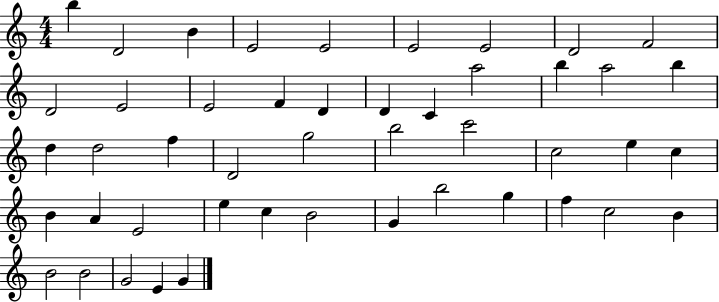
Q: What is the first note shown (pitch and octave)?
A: B5